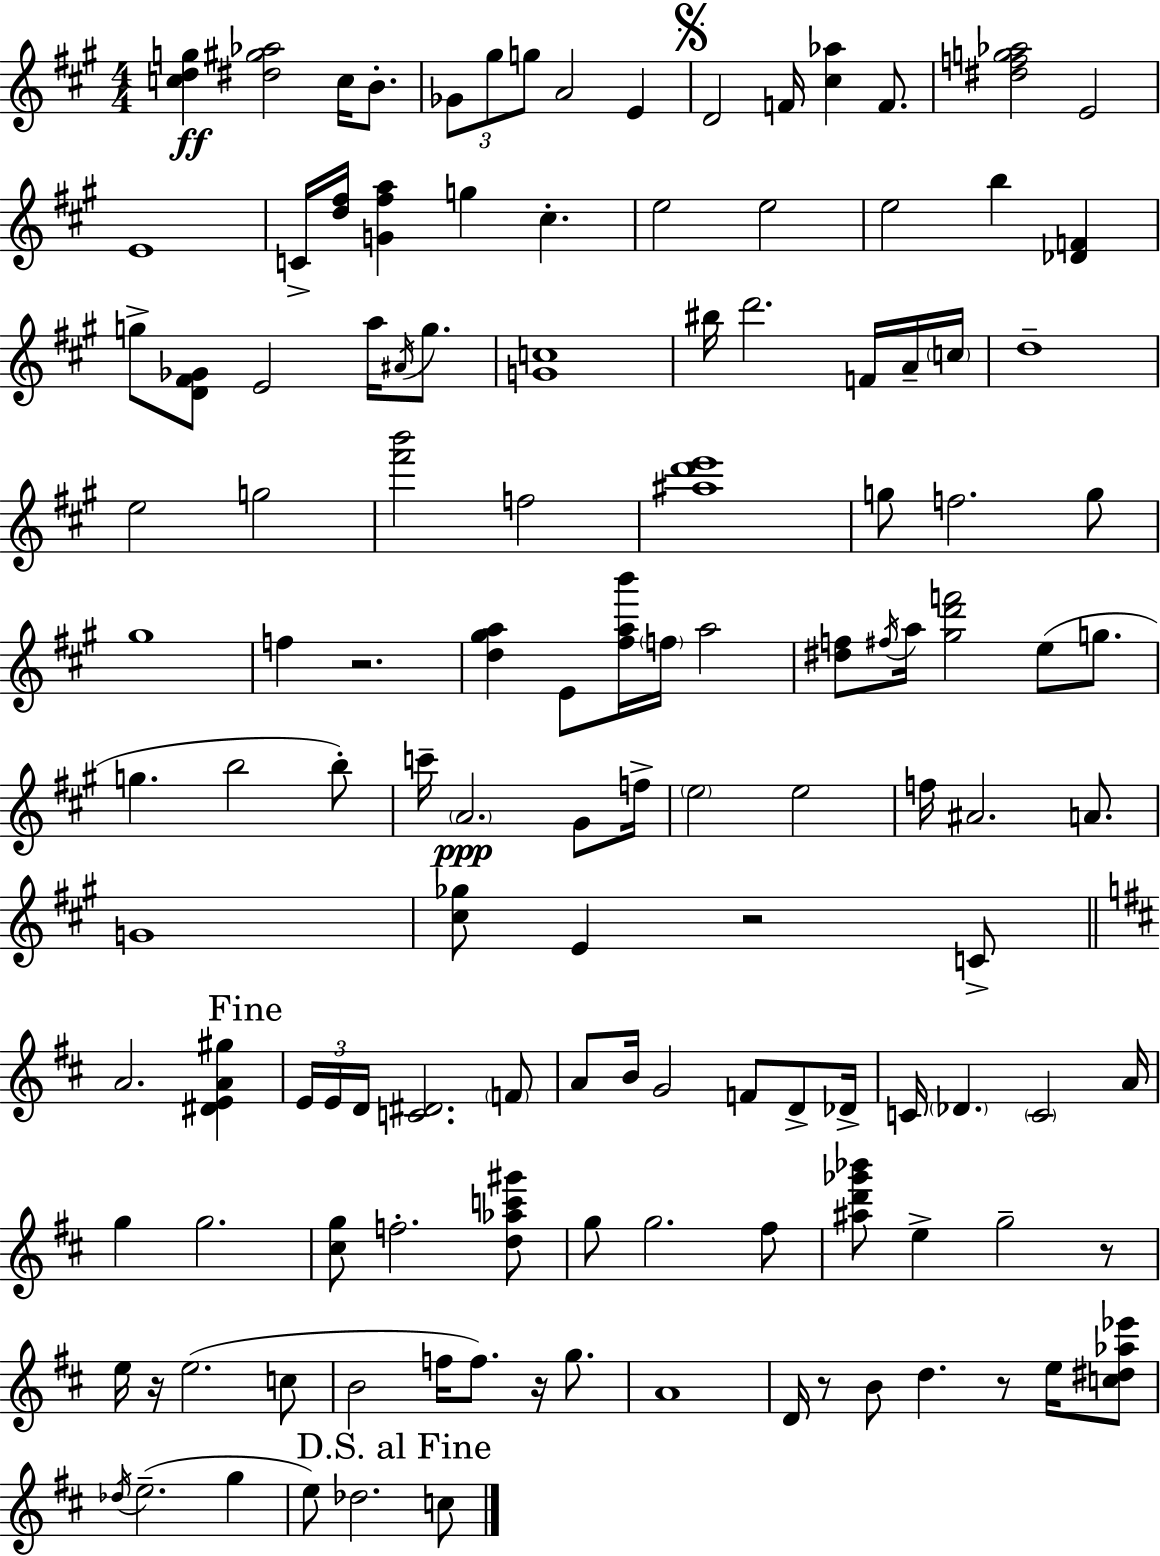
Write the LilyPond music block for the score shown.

{
  \clef treble
  \numericTimeSignature
  \time 4/4
  \key a \major
  <c'' d'' g''>4\ff <dis'' gis'' aes''>2 c''16 b'8.-. | \tuplet 3/2 { ges'8 gis''8 g''8 } a'2 e'4 | \mark \markup { \musicglyph "scripts.segno" } d'2 f'16 <cis'' aes''>4 f'8. | <dis'' f'' g'' aes''>2 e'2 | \break e'1 | c'16-> <d'' fis''>16 <g' fis'' a''>4 g''4 cis''4.-. | e''2 e''2 | e''2 b''4 <des' f'>4 | \break g''8-> <d' fis' ges'>8 e'2 a''16 \acciaccatura { ais'16 } g''8. | <g' c''>1 | bis''16 d'''2. f'16 a'16-- \parenthesize c''16 | d''1-- | \break e''2 g''2 | <fis''' b'''>2 f''2 | <ais'' d''' e'''>1 | g''8 f''2. g''8 | \break gis''1 | f''4 r2. | <d'' gis'' a''>4 e'8 <fis'' a'' b'''>16 \parenthesize f''16 a''2 | <dis'' f''>8 \acciaccatura { fis''16 } a''16 <gis'' d''' f'''>2 e''8( g''8. | \break g''4. b''2 b''8-.) | c'''16-- \parenthesize a'2.\ppp gis'8 f''16-> | \parenthesize e''2 e''2 | f''16 ais'2. a'8. | \break g'1 | <cis'' ges''>8 e'4 r2 c'8-> | \bar "||" \break \key d \major a'2. <dis' e' a' gis''>4 | \once \override Score.RehearsalMark.break-visibility = #begin-of-line-invisible \once \override Score.RehearsalMark.self-alignment-X = #RIGHT \mark "Fine" \tuplet 3/2 { e'16 e'16 d'16 } <c' dis'>2. \parenthesize f'8 | a'8 b'16 g'2 f'8 d'8-> des'16-> | c'16 \parenthesize des'4. \parenthesize c'2 a'16 | \break g''4 g''2. | <cis'' g''>8 f''2.-. <d'' aes'' c''' gis'''>8 | g''8 g''2. fis''8 | <ais'' d''' ges''' bes'''>8 e''4-> g''2-- r8 | \break e''16 r16 e''2.( c''8 | b'2 f''16 f''8.) r16 g''8. | a'1 | d'16 r8 b'8 d''4. r8 e''16 <c'' dis'' aes'' ees'''>8 | \break \acciaccatura { des''16 }( e''2.-- g''4 | e''8) des''2. c''8 | \once \override Score.RehearsalMark.break-visibility = #begin-of-line-invisible \once \override Score.RehearsalMark.self-alignment-X = #RIGHT \mark "D.S. al Fine" \bar "|."
}